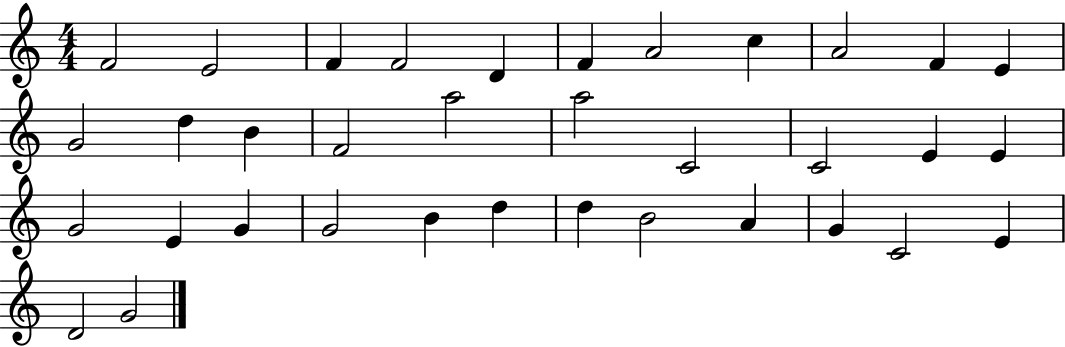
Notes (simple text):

F4/h E4/h F4/q F4/h D4/q F4/q A4/h C5/q A4/h F4/q E4/q G4/h D5/q B4/q F4/h A5/h A5/h C4/h C4/h E4/q E4/q G4/h E4/q G4/q G4/h B4/q D5/q D5/q B4/h A4/q G4/q C4/h E4/q D4/h G4/h